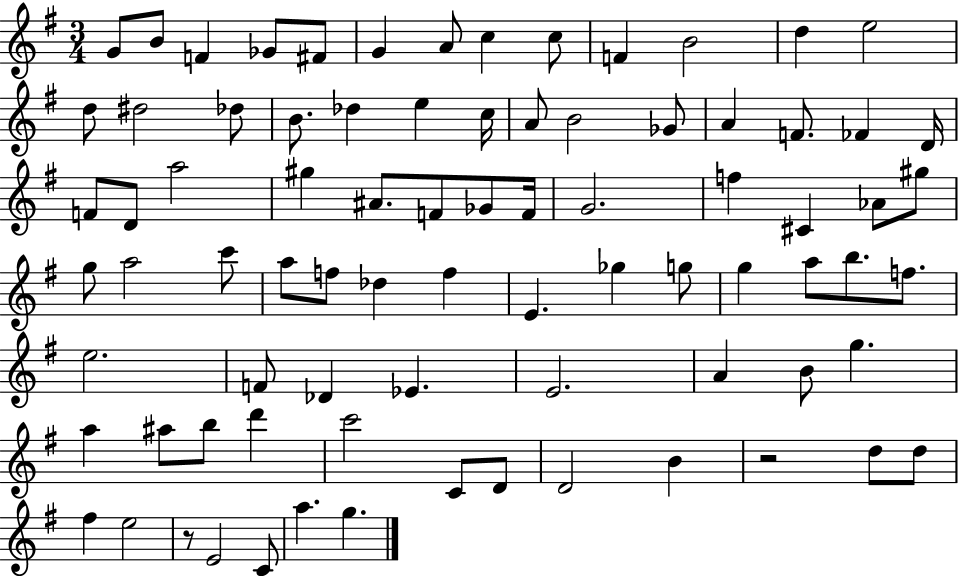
G4/e B4/e F4/q Gb4/e F#4/e G4/q A4/e C5/q C5/e F4/q B4/h D5/q E5/h D5/e D#5/h Db5/e B4/e. Db5/q E5/q C5/s A4/e B4/h Gb4/e A4/q F4/e. Fb4/q D4/s F4/e D4/e A5/h G#5/q A#4/e. F4/e Gb4/e F4/s G4/h. F5/q C#4/q Ab4/e G#5/e G5/e A5/h C6/e A5/e F5/e Db5/q F5/q E4/q. Gb5/q G5/e G5/q A5/e B5/e. F5/e. E5/h. F4/e Db4/q Eb4/q. E4/h. A4/q B4/e G5/q. A5/q A#5/e B5/e D6/q C6/h C4/e D4/e D4/h B4/q R/h D5/e D5/e F#5/q E5/h R/e E4/h C4/e A5/q. G5/q.